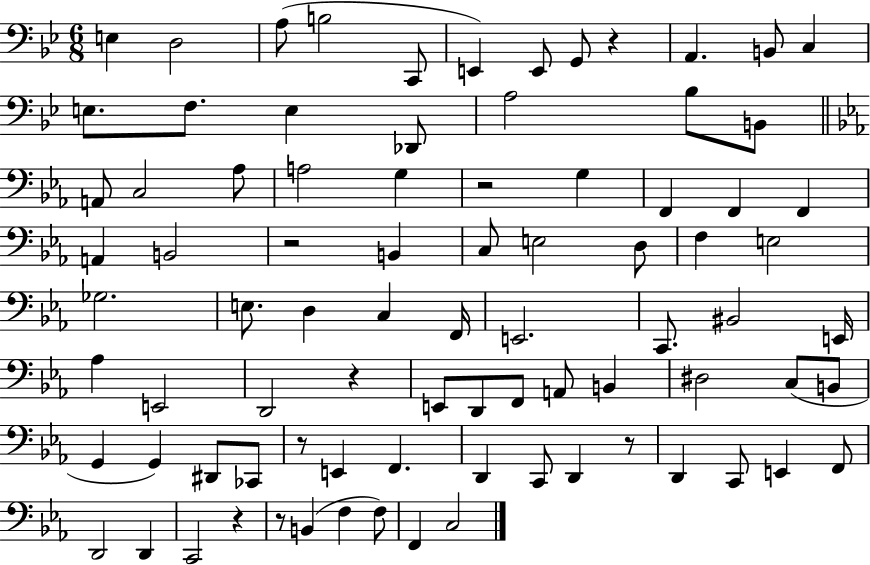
{
  \clef bass
  \numericTimeSignature
  \time 6/8
  \key bes \major
  e4 d2 | a8( b2 c,8 | e,4) e,8 g,8 r4 | a,4. b,8 c4 | \break e8. f8. e4 des,8 | a2 bes8 b,8 | \bar "||" \break \key ees \major a,8 c2 aes8 | a2 g4 | r2 g4 | f,4 f,4 f,4 | \break a,4 b,2 | r2 b,4 | c8 e2 d8 | f4 e2 | \break ges2. | e8. d4 c4 f,16 | e,2. | c,8. bis,2 e,16 | \break aes4 e,2 | d,2 r4 | e,8 d,8 f,8 a,8 b,4 | dis2 c8( b,8 | \break g,4 g,4) dis,8 ces,8 | r8 e,4 f,4. | d,4 c,8 d,4 r8 | d,4 c,8 e,4 f,8 | \break d,2 d,4 | c,2 r4 | r8 b,4( f4 f8) | f,4 c2 | \break \bar "|."
}